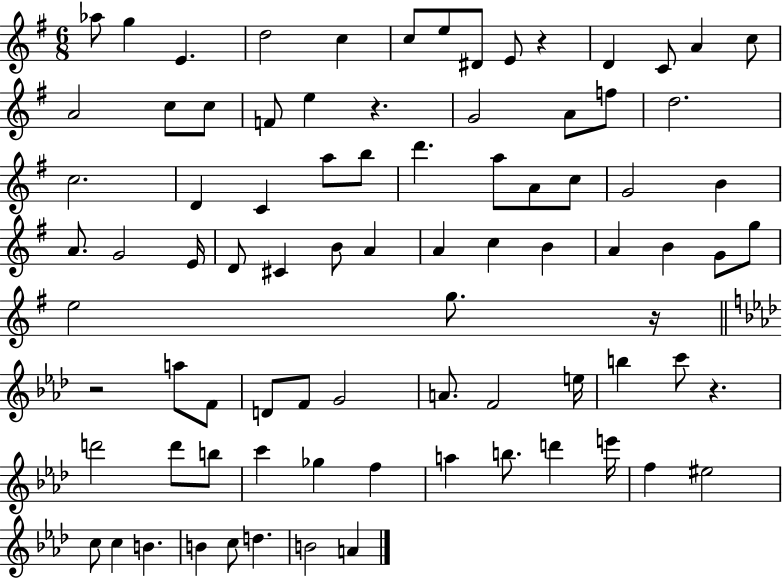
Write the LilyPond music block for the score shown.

{
  \clef treble
  \numericTimeSignature
  \time 6/8
  \key g \major
  aes''8 g''4 e'4. | d''2 c''4 | c''8 e''8 dis'8 e'8 r4 | d'4 c'8 a'4 c''8 | \break a'2 c''8 c''8 | f'8 e''4 r4. | g'2 a'8 f''8 | d''2. | \break c''2. | d'4 c'4 a''8 b''8 | d'''4. a''8 a'8 c''8 | g'2 b'4 | \break a'8. g'2 e'16 | d'8 cis'4 b'8 a'4 | a'4 c''4 b'4 | a'4 b'4 g'8 g''8 | \break e''2 g''8. r16 | \bar "||" \break \key aes \major r2 a''8 f'8 | d'8 f'8 g'2 | a'8. f'2 e''16 | b''4 c'''8 r4. | \break d'''2 d'''8 b''8 | c'''4 ges''4 f''4 | a''4 b''8. d'''4 e'''16 | f''4 eis''2 | \break c''8 c''4 b'4. | b'4 c''8 d''4. | b'2 a'4 | \bar "|."
}